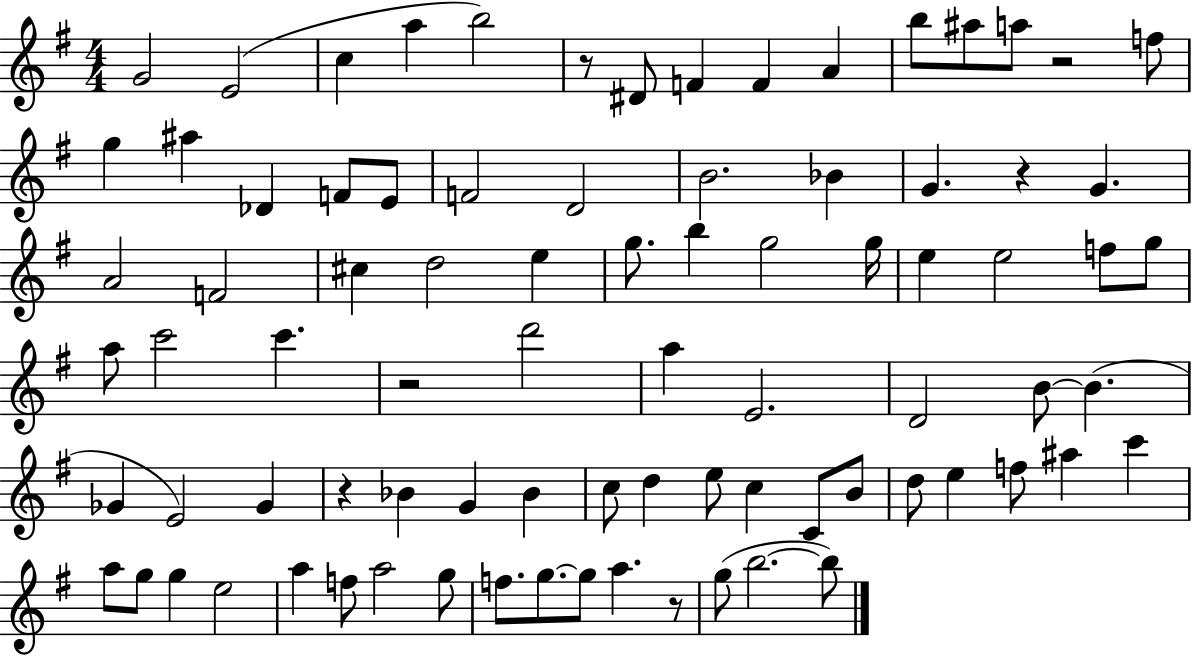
{
  \clef treble
  \numericTimeSignature
  \time 4/4
  \key g \major
  g'2 e'2( | c''4 a''4 b''2) | r8 dis'8 f'4 f'4 a'4 | b''8 ais''8 a''8 r2 f''8 | \break g''4 ais''4 des'4 f'8 e'8 | f'2 d'2 | b'2. bes'4 | g'4. r4 g'4. | \break a'2 f'2 | cis''4 d''2 e''4 | g''8. b''4 g''2 g''16 | e''4 e''2 f''8 g''8 | \break a''8 c'''2 c'''4. | r2 d'''2 | a''4 e'2. | d'2 b'8~ b'4.( | \break ges'4 e'2) ges'4 | r4 bes'4 g'4 bes'4 | c''8 d''4 e''8 c''4 c'8 b'8 | d''8 e''4 f''8 ais''4 c'''4 | \break a''8 g''8 g''4 e''2 | a''4 f''8 a''2 g''8 | f''8. g''8.~ g''8 a''4. r8 | g''8( b''2.~ b''8) | \break \bar "|."
}